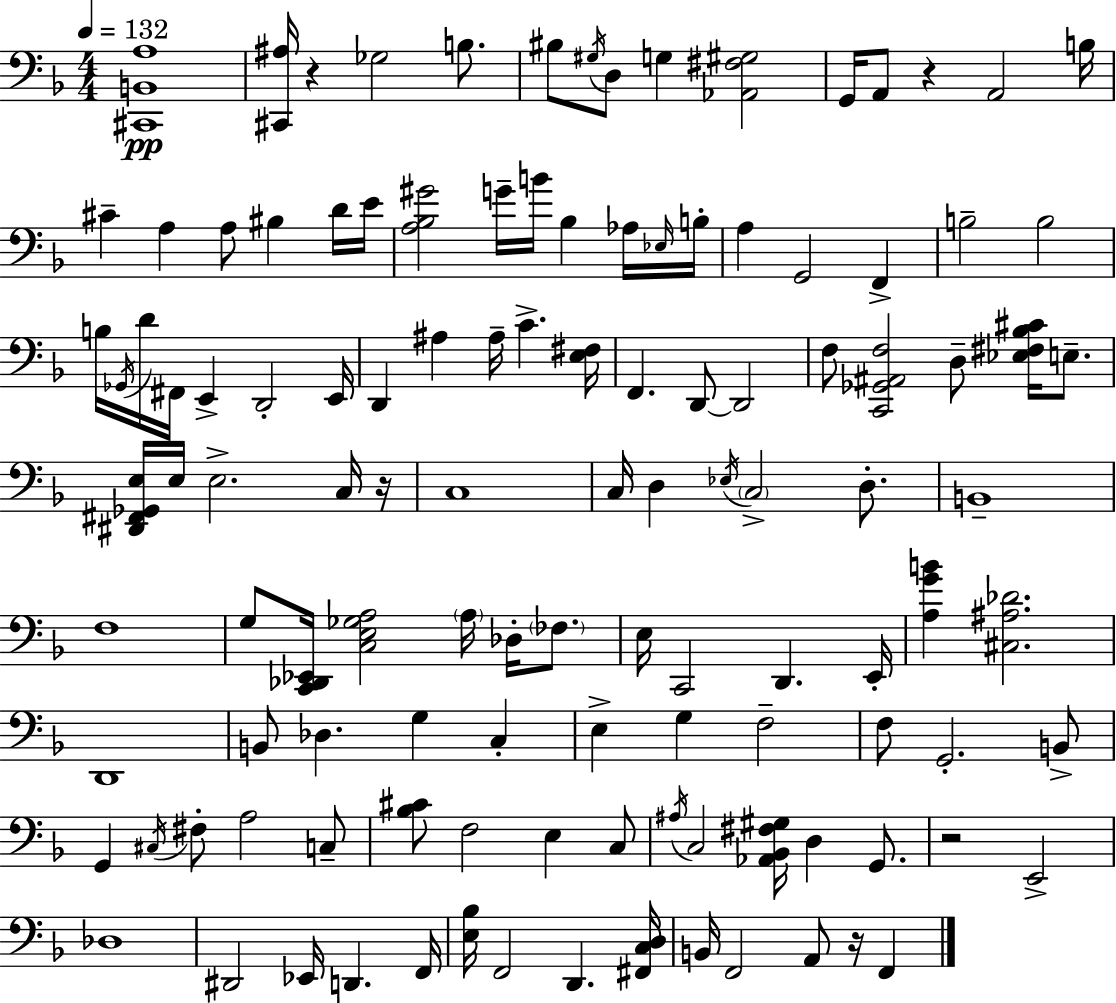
[C#2,B2,A3]/w [C#2,A#3]/s R/q Gb3/h B3/e. B#3/e {G#3/s} D3/e G3/q [Ab2,F#3,G#3]/h G2/s A2/e R/q A2/h B3/s C#4/q A3/q A3/e B#3/q D4/s E4/s [A3,Bb3,G#4]/h G4/s B4/s Bb3/q Ab3/s {Eb3/s} B3/s A3/q G2/h F2/q B3/h B3/h B3/s {Gb2/s} D4/s F#2/s E2/q D2/h E2/s D2/q A#3/q A#3/s C4/q. [E3,F#3]/s F2/q. D2/e D2/h F3/e [C2,Gb2,A#2,F3]/h D3/e [Eb3,F#3,Bb3,C#4]/s E3/e. [D#2,F#2,Gb2,E3]/s E3/s E3/h. C3/s R/s C3/w C3/s D3/q {Eb3/s} C3/h D3/e. B2/w F3/w G3/e [C2,Db2,Eb2]/s [C3,E3,Gb3,A3]/h A3/s Db3/s Fb3/e. E3/s C2/h D2/q. E2/s [A3,G4,B4]/q [C#3,A#3,Db4]/h. D2/w B2/e Db3/q. G3/q C3/q E3/q G3/q F3/h F3/e G2/h. B2/e G2/q {C#3/s} F#3/e A3/h C3/e [Bb3,C#4]/e F3/h E3/q C3/e {A#3/s} C3/h [Ab2,Bb2,F#3,G#3]/s D3/q G2/e. R/h E2/h Db3/w D#2/h Eb2/s D2/q. F2/s [E3,Bb3]/s F2/h D2/q. [F#2,C3,D3]/s B2/s F2/h A2/e R/s F2/q